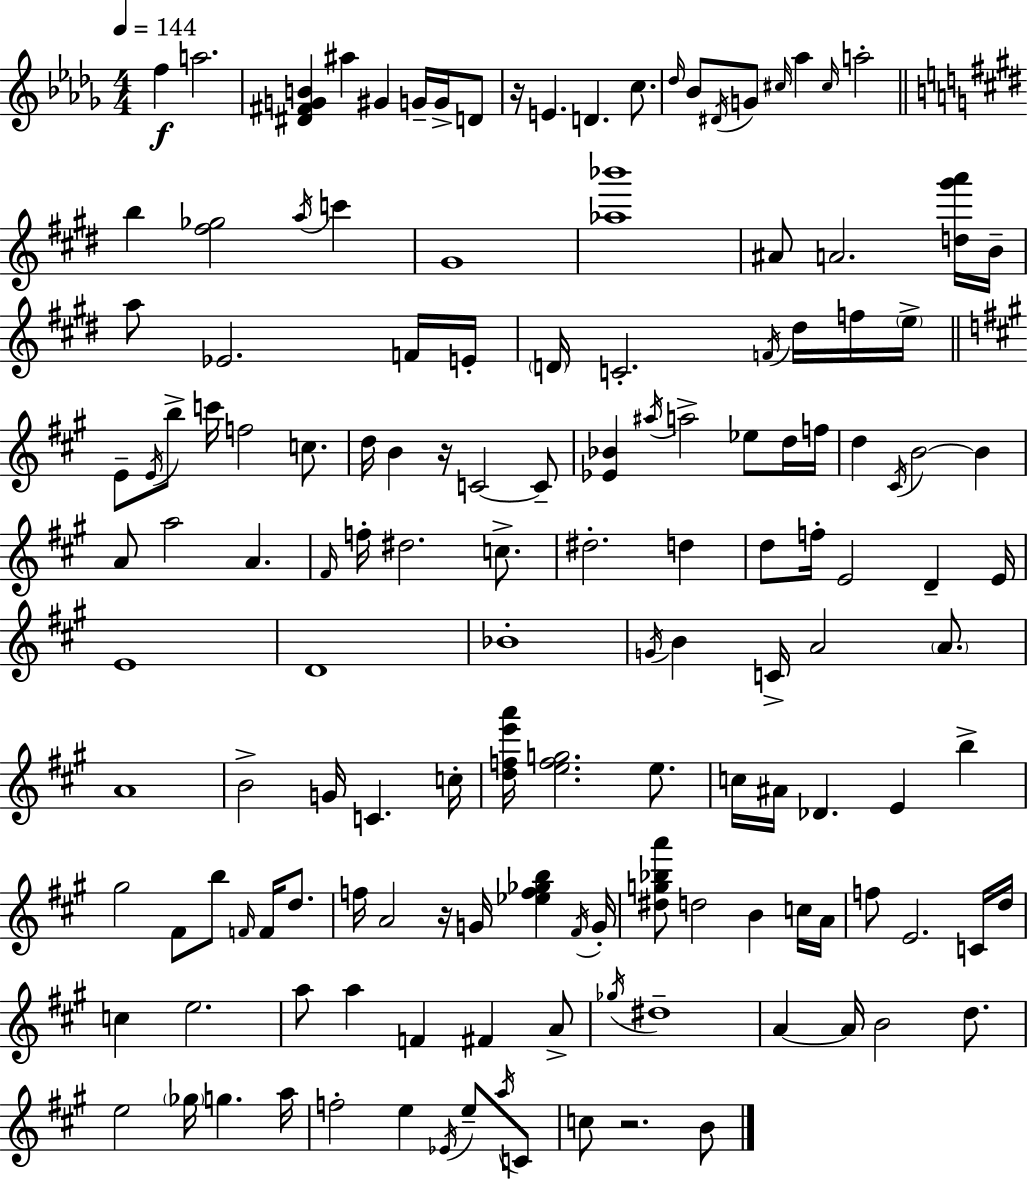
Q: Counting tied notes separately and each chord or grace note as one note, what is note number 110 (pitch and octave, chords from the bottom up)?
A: C5